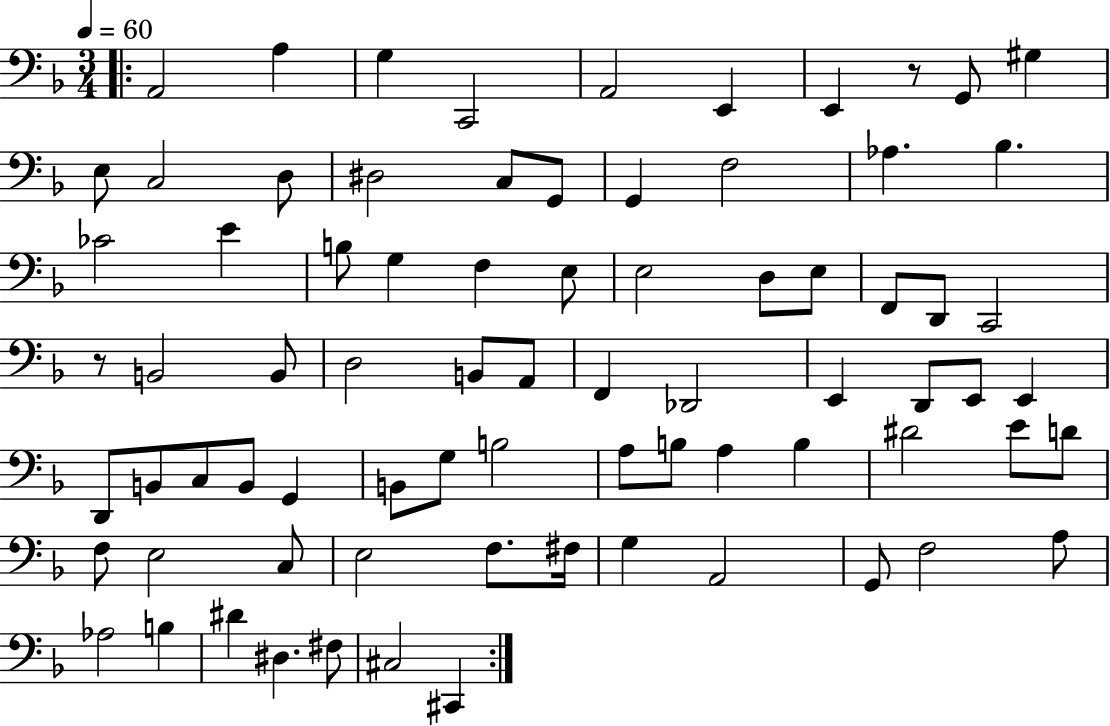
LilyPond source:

{
  \clef bass
  \numericTimeSignature
  \time 3/4
  \key f \major
  \tempo 4 = 60
  \repeat volta 2 { \bar ".|:" a,2 a4 | g4 c,2 | a,2 e,4 | e,4 r8 g,8 gis4 | \break e8 c2 d8 | dis2 c8 g,8 | g,4 f2 | aes4. bes4. | \break ces'2 e'4 | b8 g4 f4 e8 | e2 d8 e8 | f,8 d,8 c,2 | \break r8 b,2 b,8 | d2 b,8 a,8 | f,4 des,2 | e,4 d,8 e,8 e,4 | \break d,8 b,8 c8 b,8 g,4 | b,8 g8 b2 | a8 b8 a4 b4 | dis'2 e'8 d'8 | \break f8 e2 c8 | e2 f8. fis16 | g4 a,2 | g,8 f2 a8 | \break aes2 b4 | dis'4 dis4. fis8 | cis2 cis,4 | }
}